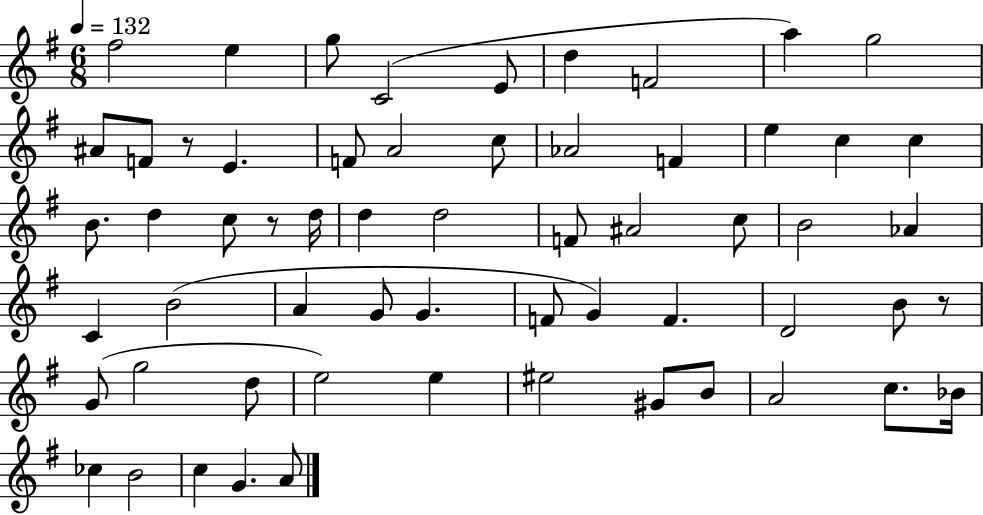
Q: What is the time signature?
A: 6/8